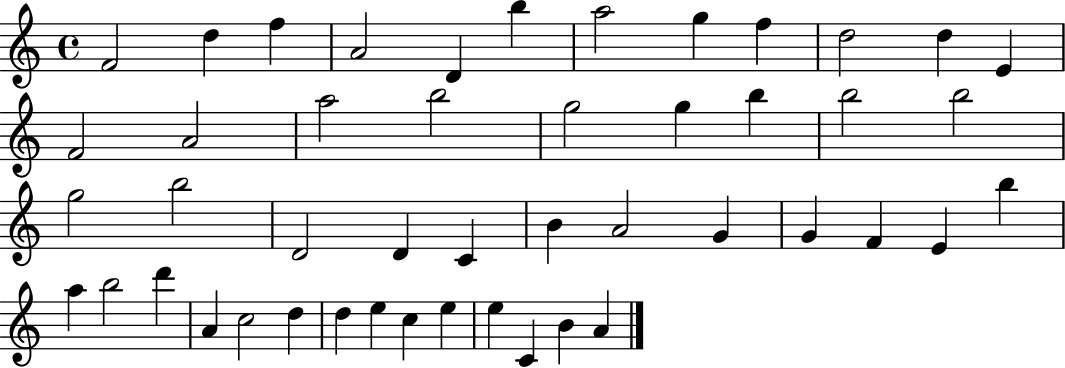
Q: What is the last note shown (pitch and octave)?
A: A4